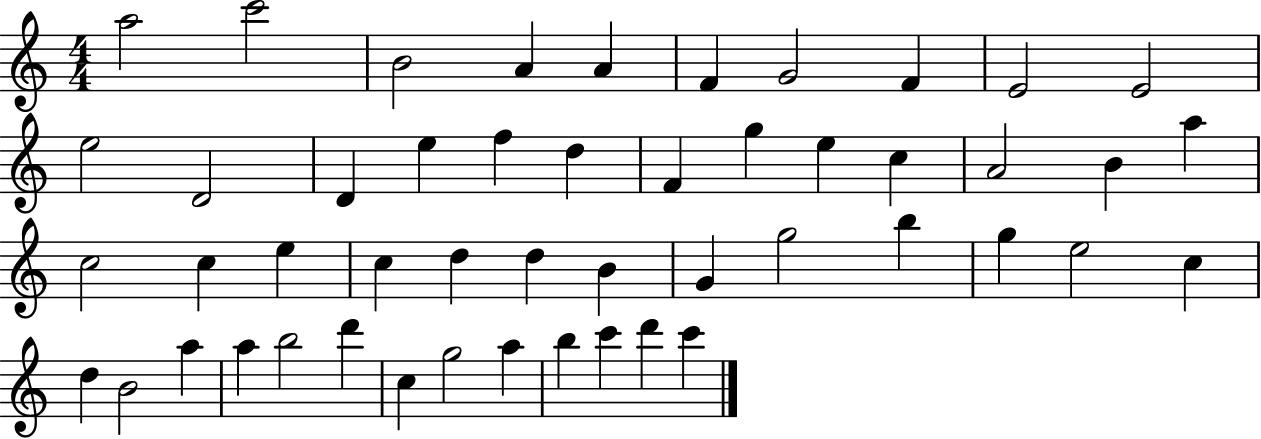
A5/h C6/h B4/h A4/q A4/q F4/q G4/h F4/q E4/h E4/h E5/h D4/h D4/q E5/q F5/q D5/q F4/q G5/q E5/q C5/q A4/h B4/q A5/q C5/h C5/q E5/q C5/q D5/q D5/q B4/q G4/q G5/h B5/q G5/q E5/h C5/q D5/q B4/h A5/q A5/q B5/h D6/q C5/q G5/h A5/q B5/q C6/q D6/q C6/q